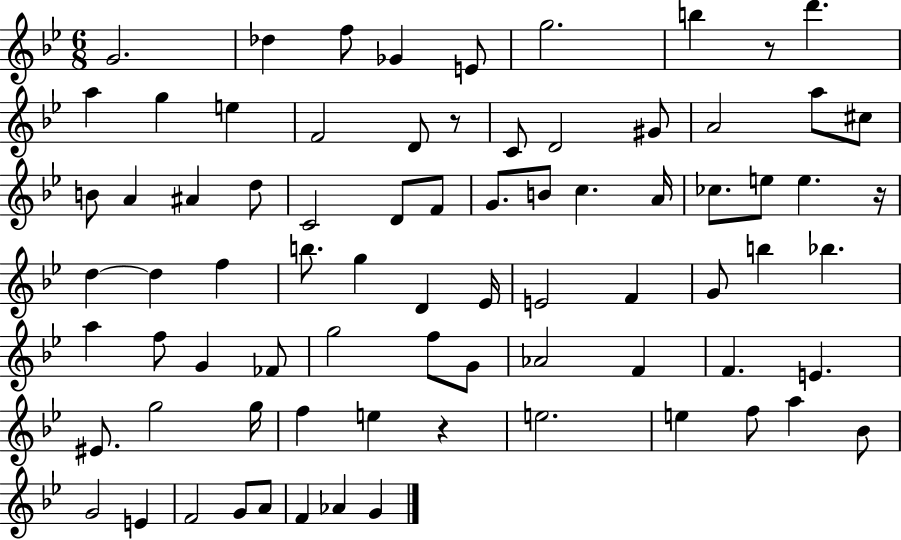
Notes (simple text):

G4/h. Db5/q F5/e Gb4/q E4/e G5/h. B5/q R/e D6/q. A5/q G5/q E5/q F4/h D4/e R/e C4/e D4/h G#4/e A4/h A5/e C#5/e B4/e A4/q A#4/q D5/e C4/h D4/e F4/e G4/e. B4/e C5/q. A4/s Cb5/e. E5/e E5/q. R/s D5/q D5/q F5/q B5/e. G5/q D4/q Eb4/s E4/h F4/q G4/e B5/q Bb5/q. A5/q F5/e G4/q Fb4/e G5/h F5/e G4/e Ab4/h F4/q F4/q. E4/q. E#4/e. G5/h G5/s F5/q E5/q R/q E5/h. E5/q F5/e A5/q Bb4/e G4/h E4/q F4/h G4/e A4/e F4/q Ab4/q G4/q